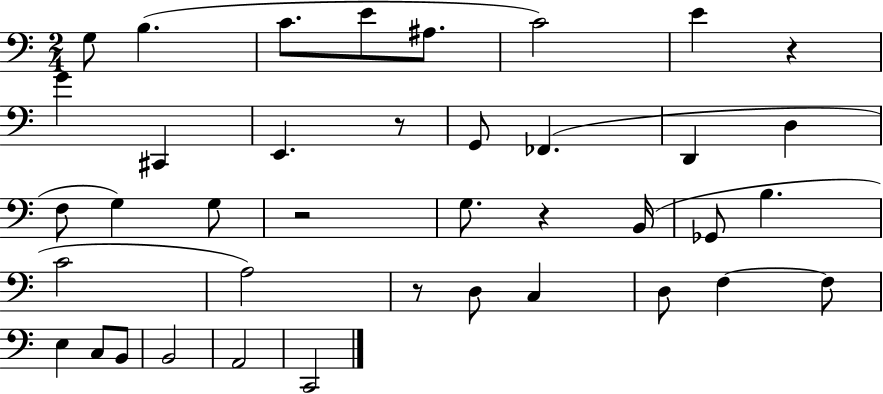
G3/e B3/q. C4/e. E4/e A#3/e. C4/h E4/q R/q G4/q C#2/q E2/q. R/e G2/e Fb2/q. D2/q D3/q F3/e G3/q G3/e R/h G3/e. R/q B2/s Gb2/e B3/q. C4/h A3/h R/e D3/e C3/q D3/e F3/q F3/e E3/q C3/e B2/e B2/h A2/h C2/h